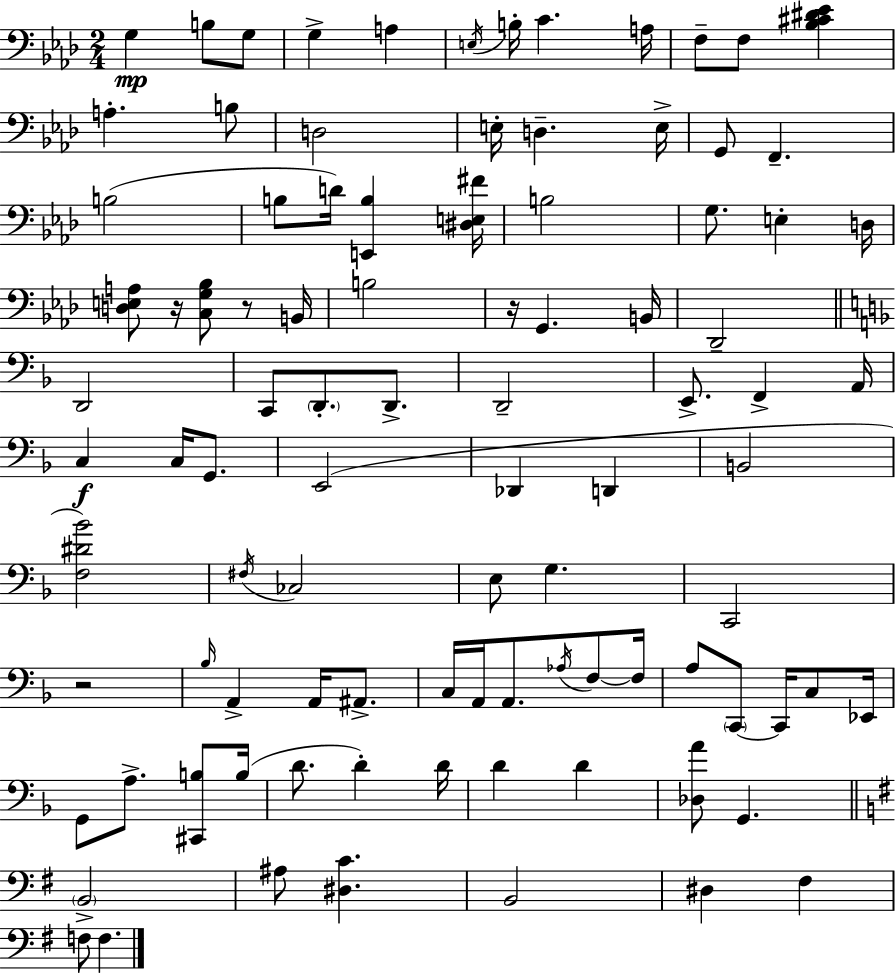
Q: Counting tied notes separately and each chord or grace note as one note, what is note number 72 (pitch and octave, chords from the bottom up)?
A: Eb2